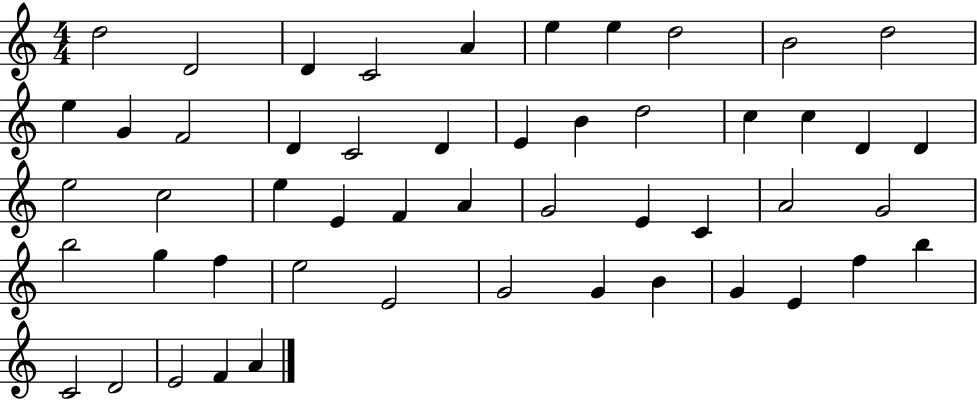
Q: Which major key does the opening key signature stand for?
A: C major